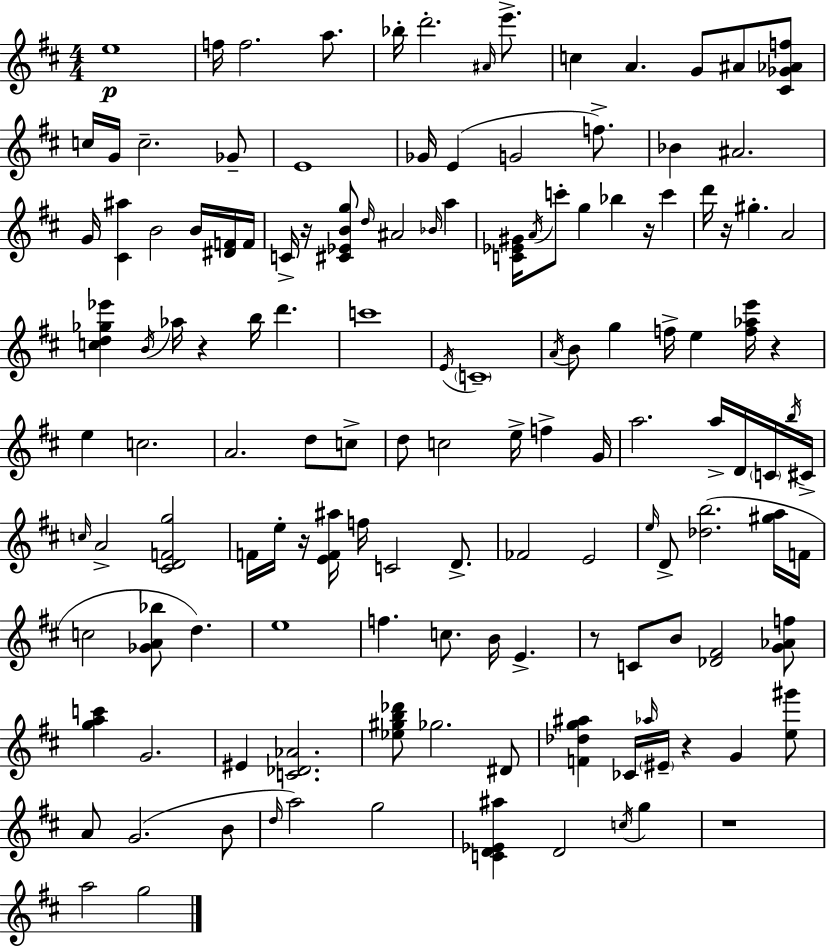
{
  \clef treble
  \numericTimeSignature
  \time 4/4
  \key d \major
  e''1\p | f''16 f''2. a''8. | bes''16-. d'''2.-. \grace { ais'16 } e'''8.-> | c''4 a'4. g'8 ais'8 <cis' ges' aes' f''>8 | \break c''16 g'16 c''2.-- ges'8-- | e'1 | ges'16 e'4( g'2 f''8.->) | bes'4 ais'2. | \break g'16 <cis' ais''>4 b'2 b'16 <dis' f'>16 f'16 | c'16-> r16 <cis' ees' b' g''>8 \grace { d''16 } ais'2 \grace { bes'16 } a''4 | <c' ees' gis'>16 \acciaccatura { a'16 } c'''8-. g''4 bes''4 r16 c'''4 | d'''16 r16 gis''4.-. a'2 | \break <c'' d'' ges'' ees'''>4 \acciaccatura { b'16 } aes''16 r4 b''16 d'''4. | c'''1 | \acciaccatura { e'16 } \parenthesize c'1-- | \acciaccatura { a'16 } b'8 g''4 f''16-> e''4 <f'' aes'' e'''>16 r4 | \break e''4 c''2. | a'2. d''8 c''8-> | d''8 c''2 e''16-> f''4-> g'16 | a''2. a''16-> d'16 \parenthesize c'16 \acciaccatura { b''16 } cis'16-> | \break \grace { c''16 } a'2-> <cis' d' f' g''>2 | f'16 e''16-. r16 <e' f' ais''>16 f''16 c'2 d'8.-> | fes'2 e'2 | \grace { e''16 } d'8-> <des'' b''>2.( <gis'' a''>16 f'16 | \break c''2 <ges' a' bes''>8 d''4.) | e''1 | f''4. c''8. b'16 e'4.-> | r8 c'8 b'8 <des' fis'>2 <g' aes' f''>8 | \break <g'' a'' c'''>4 g'2. | eis'4 <c' des' aes'>2. | <ees'' gis'' b'' des'''>8 ges''2. dis'8 | <f' des'' g'' ais''>4 ces'16 \grace { aes''16 } \parenthesize eis'16-- r4 g'4 <e'' gis'''>8 | \break a'8 g'2.( b'8 | \grace { d''16 }) a''2 g''2 | <c' d' ees' ais''>4 d'2 \acciaccatura { c''16 } g''4 | r1 | \break a''2 g''2 | \bar "|."
}